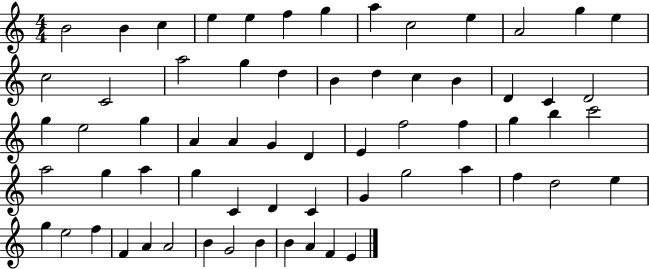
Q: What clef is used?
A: treble